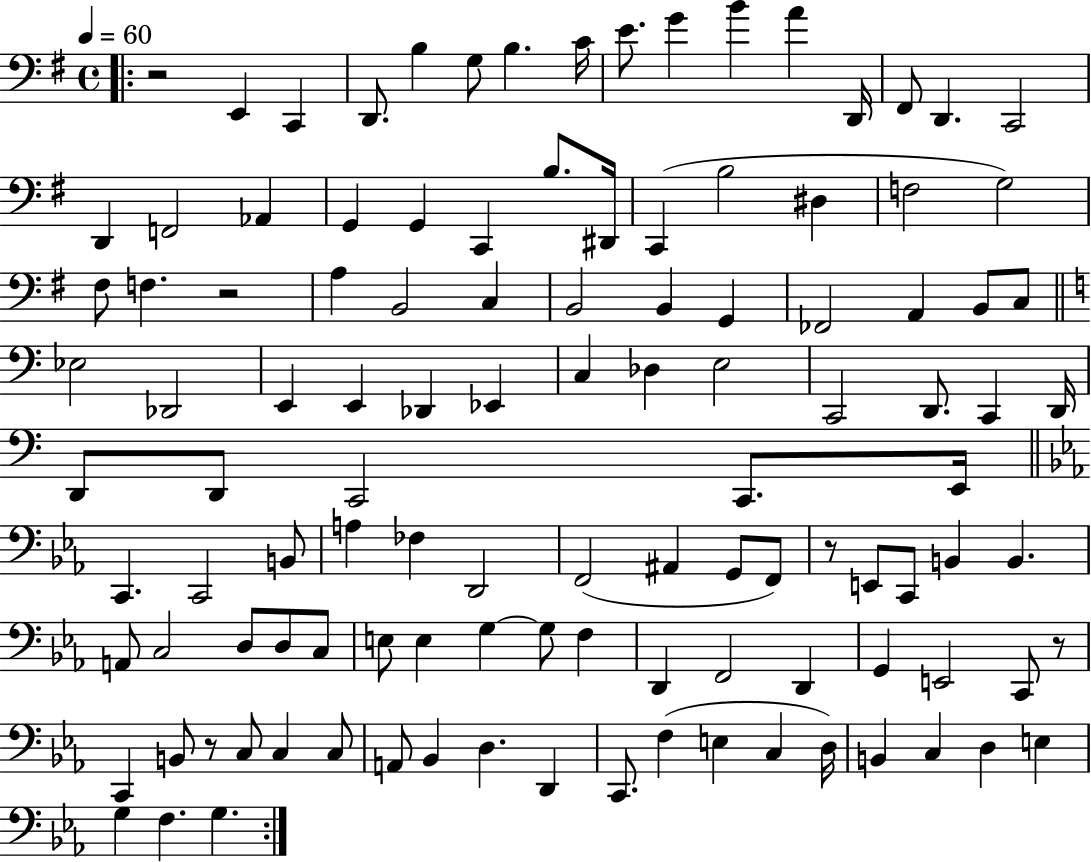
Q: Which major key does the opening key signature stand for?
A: G major